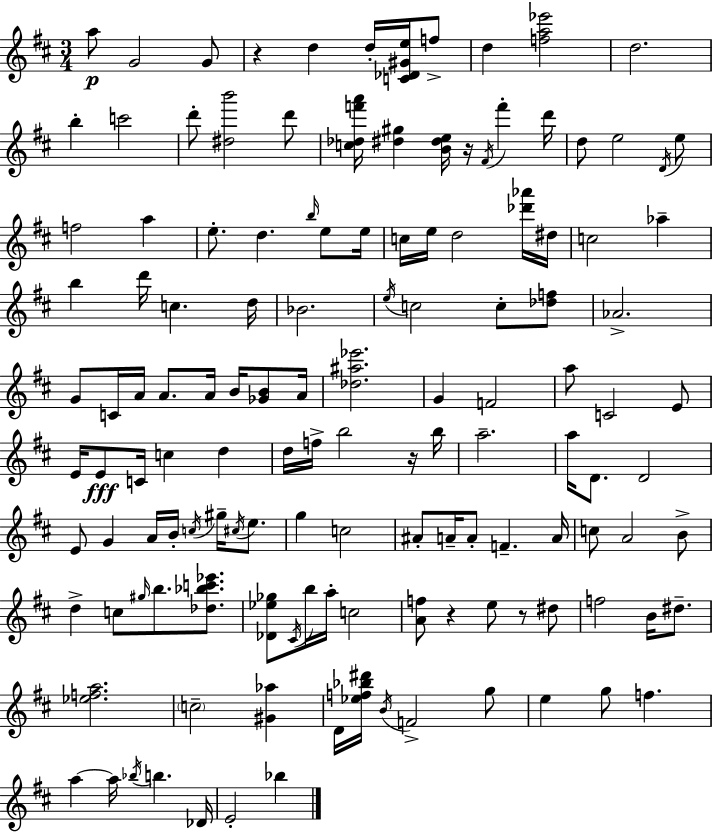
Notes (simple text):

A5/e G4/h G4/e R/q D5/q D5/s [C4,Db4,G#4,E5]/s F5/e D5/q [F5,A5,Eb6]/h D5/h. B5/q C6/h D6/e [D#5,B6]/h D6/e [C5,Db5,F6,A6]/s [D#5,G#5]/q [B4,D#5,E5]/s R/s {F#4/s} F6/q D6/s D5/e E5/h {D4/s} E5/e F5/h A5/q E5/e. D5/q. {B5/s} E5/e E5/s C5/s E5/s D5/h [Db6,Ab6]/s D#5/s C5/h Ab5/q B5/q D6/s C5/q. D5/s Bb4/h. {E5/s} C5/h C5/e [Db5,F5]/e Ab4/h. G4/e C4/s A4/s A4/e. A4/s B4/s [Gb4,B4]/e A4/s [Db5,A#5,Eb6]/h. G4/q F4/h A5/e C4/h E4/e E4/s E4/e C4/s C5/q D5/q D5/s F5/s B5/h R/s B5/s A5/h. A5/s D4/e. D4/h E4/e G4/q A4/s B4/s {C5/s} G#5/s {C#5/s} E5/e. G5/q C5/h A#4/e A4/s A4/e F4/q. A4/s C5/e A4/h B4/e D5/q C5/e {G#5/s} B5/e. [Db5,Bb5,C6,Eb6]/e. [Db4,Eb5,Gb5]/e {C#4/s} B5/s A5/s C5/h [A4,F5]/e R/q E5/e R/e D#5/e F5/h B4/s D#5/e. [Eb5,F5,A5]/h. C5/h [G#4,Ab5]/q D4/s [Eb5,F5,Bb5,D#6]/s {B4/s} F4/h G5/e E5/q G5/e F5/q. A5/q A5/s {Bb5/s} B5/q. Db4/s E4/h Bb5/q